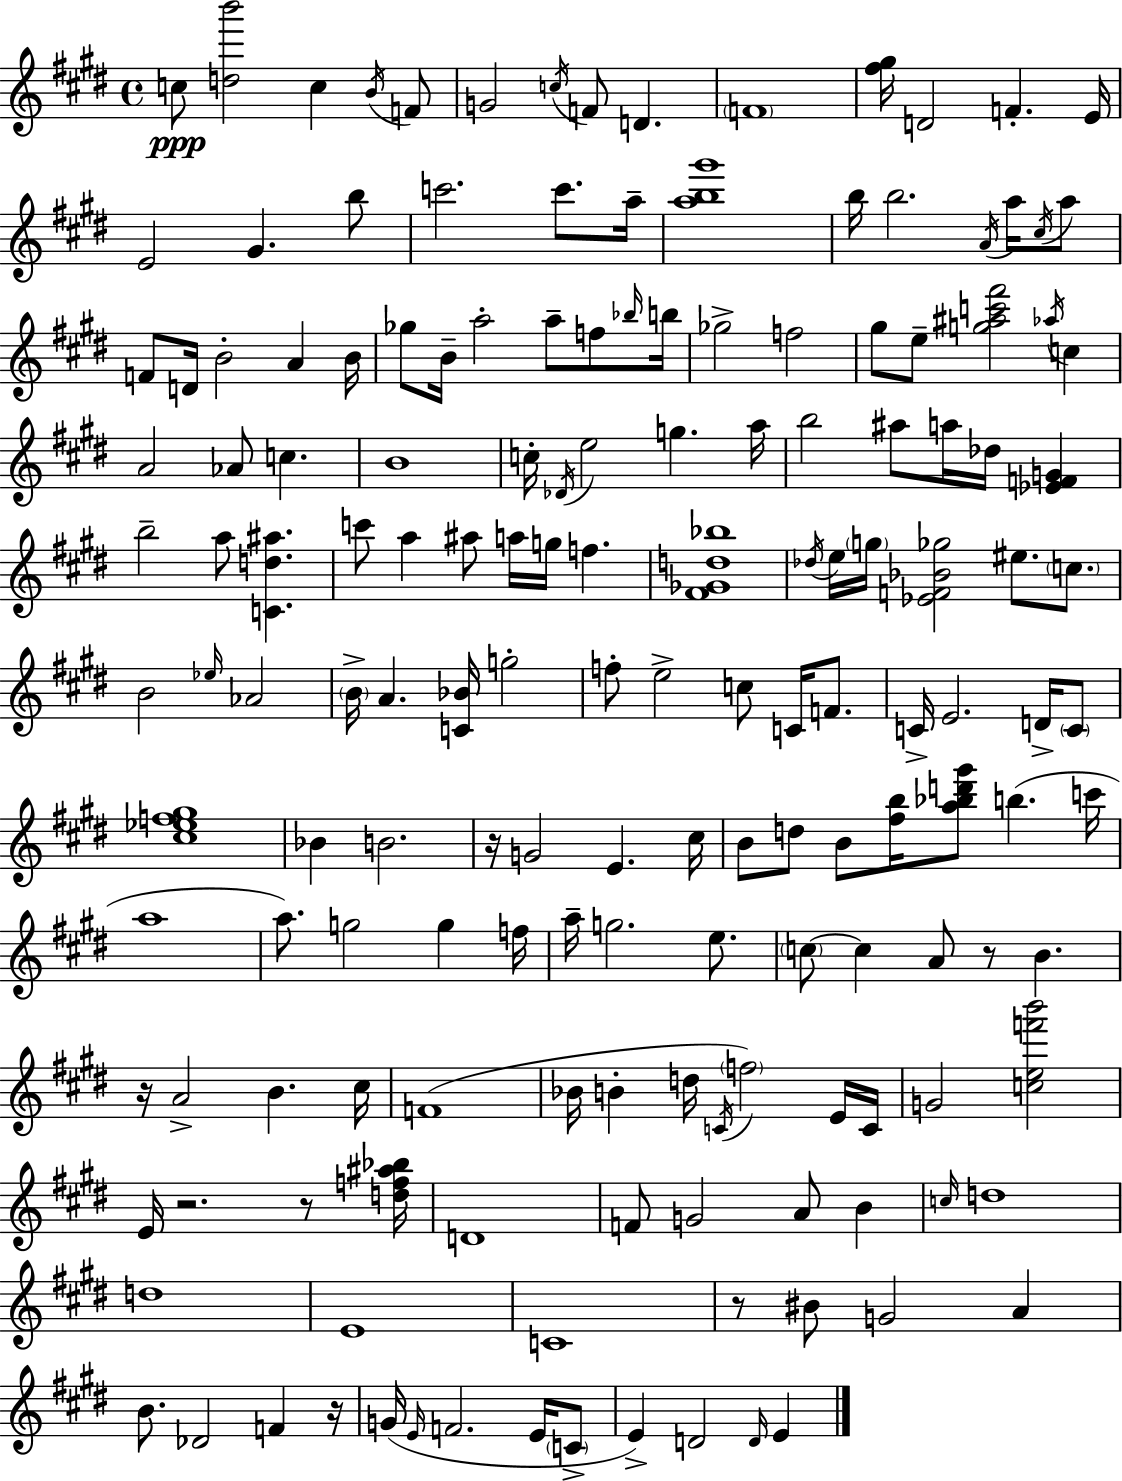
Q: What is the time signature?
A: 4/4